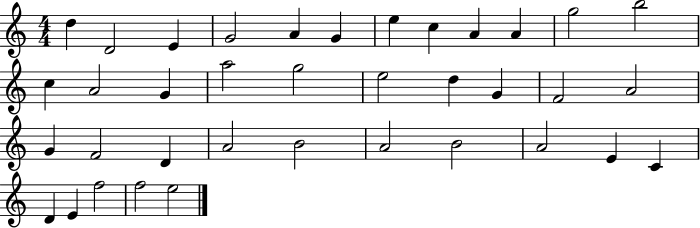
D5/q D4/h E4/q G4/h A4/q G4/q E5/q C5/q A4/q A4/q G5/h B5/h C5/q A4/h G4/q A5/h G5/h E5/h D5/q G4/q F4/h A4/h G4/q F4/h D4/q A4/h B4/h A4/h B4/h A4/h E4/q C4/q D4/q E4/q F5/h F5/h E5/h